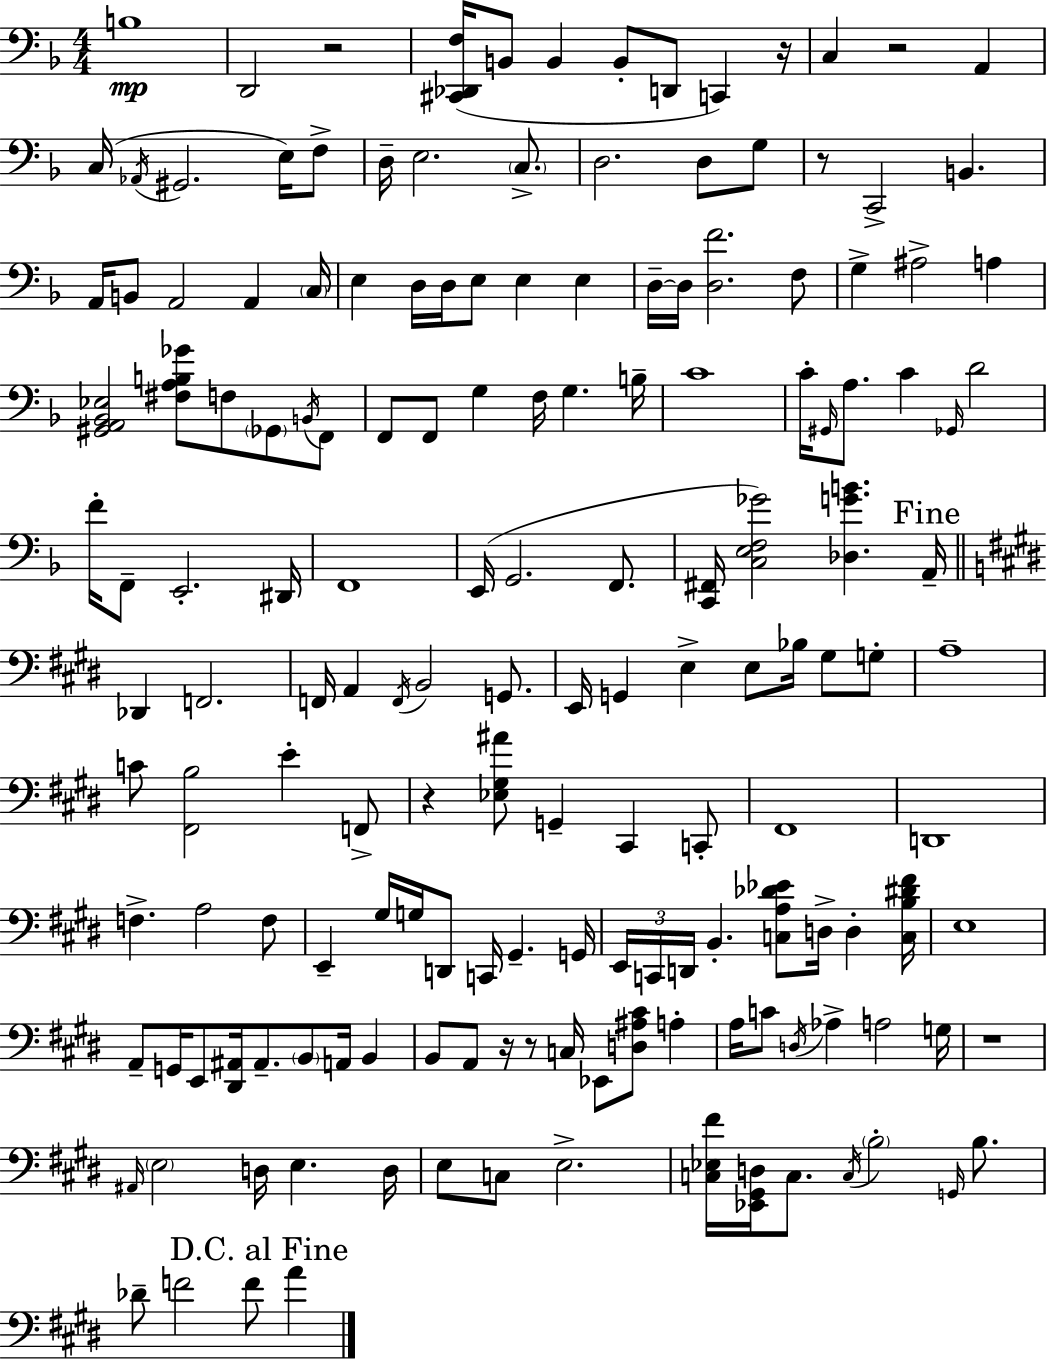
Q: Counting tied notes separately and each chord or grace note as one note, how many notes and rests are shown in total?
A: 163